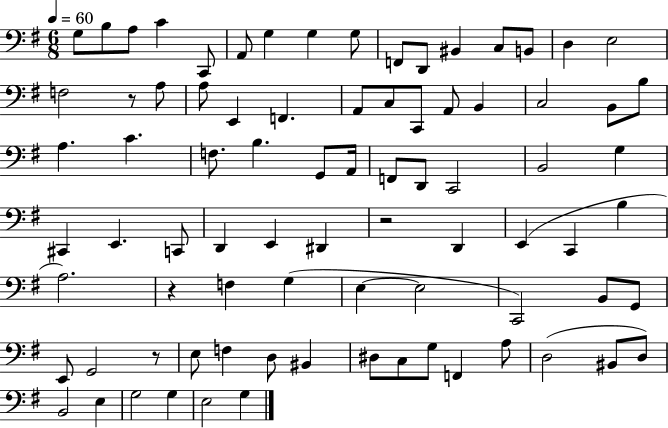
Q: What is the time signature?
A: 6/8